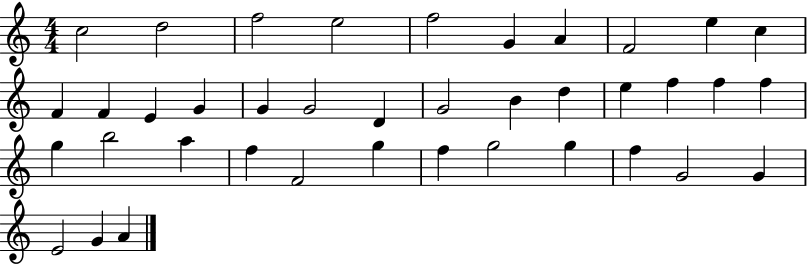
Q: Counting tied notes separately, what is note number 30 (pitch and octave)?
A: G5